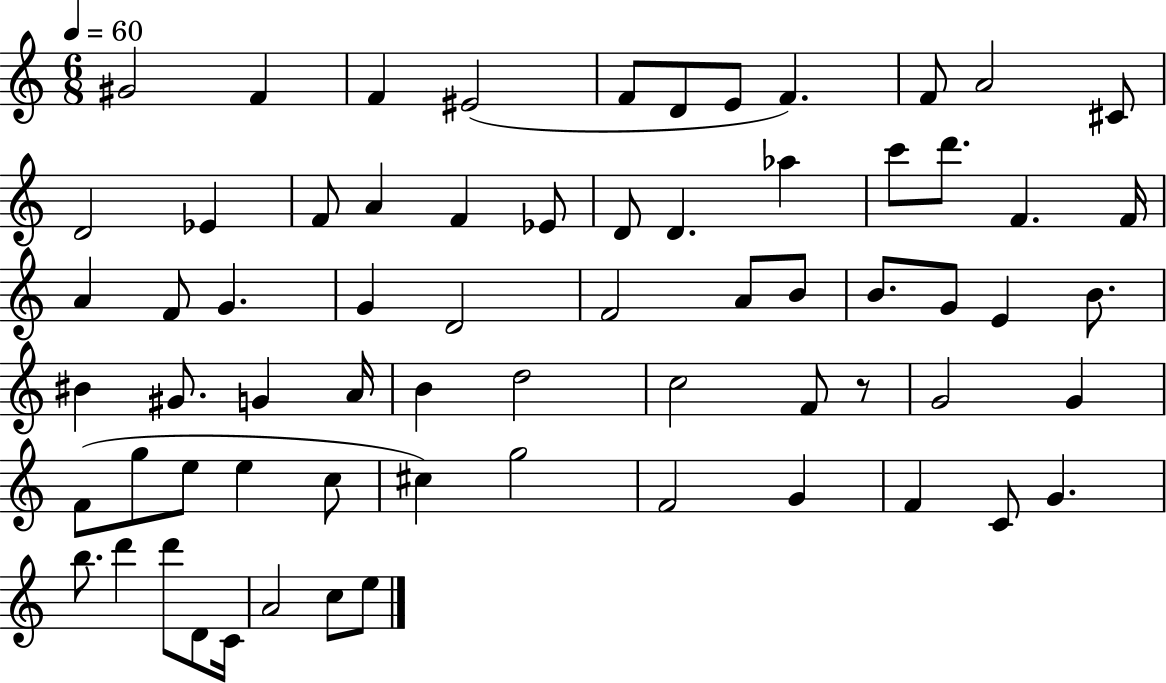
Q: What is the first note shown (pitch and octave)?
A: G#4